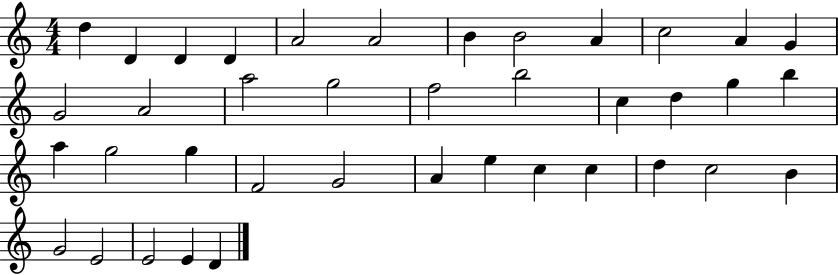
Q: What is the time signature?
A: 4/4